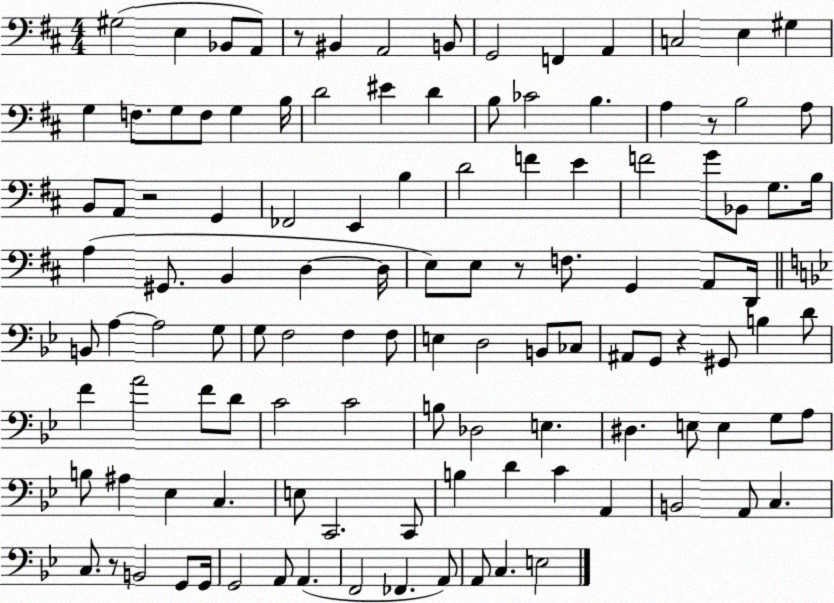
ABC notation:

X:1
T:
M:4/4
L:1/8
K:D clef=bass
(^G,4 E,2 _B,, A,,) | z ^B,,2 A,,4 =B,, | G,,4 =F,,2 A,,2 | =C,4 E,2 ^G,2 |
G,2 =F,3/2 G, =F, G,2 B,/2 | D4 ^E2 D2 | B, _C4 B,3 | A,2 z B,4 A, |
B,, A,, z4 G,,2 | _F,,4 E,,2 B,2 | D4 =F2 E2 | =F4 G _B,, G,3/2 =B,/2 |
(A,2 ^G,,3/2 B,,2 D,2- D,/2 | E,) E, z =F,3/2 G,,2 A,, D,,/2 ||
K:Bb clef=bass
=B,, A,2- A,4 G, | G, F,4 F,2 F, | =E,2 D,4 =B,, _C, | ^A,, G,, z2 ^G,, =B,2 D |
F2 A4 F D | C4 C4 | =B, _D,4 =E,3 | ^D,3 =E, =E,2 G, A, |
=B, ^A,2 E,2 C,3 | =E, C,,6 C,, | =B,2 D2 C2 A,,2 | =B,,4 A,, C,3 |
C,3/2 z =B,,4 G,, G,,/2 | G,,4 A,, (A,,3 | F,,4 _F,,3 A,,) | A,, C,3 =E,4 |]